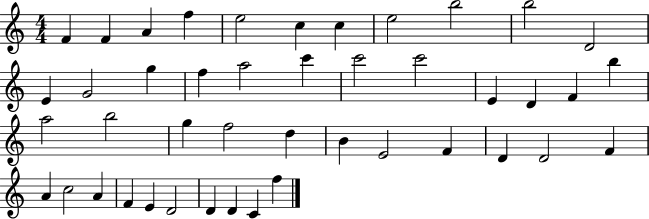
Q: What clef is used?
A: treble